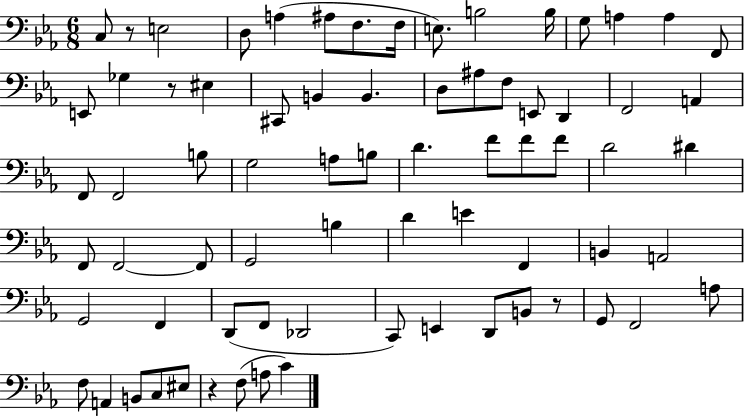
X:1
T:
M:6/8
L:1/8
K:Eb clef=bass
C, z =E,4 | D, (=A,2 ^A, F,3/2 F,/2 | =E,3/2) =B,4 =B,/2 | G, =A,2 =A,2 F,, |
=E,, _G,2 z ^E,2 | ^C,, =B,,2 =B,,3 | D, ^A, F, =E,, D,,2 | F,,4 =A,,2 |
F,, F,,4 =B, | G,4 =A, =B, | D3 F F F | D4 ^D2 |
F,, F,,4- F,, | G,,4 =B,2 | D2 =E2 F,,2 | =B,,2 =A,,4 |
G,,4 F,,2 | (D,, F,, _D,,4 | C,,) =E,,2 D,, =B,, z | G,, F,,4 =A, |
F, =A,,2 =B,, C, ^E, | z2 (F, =A, C2) |]